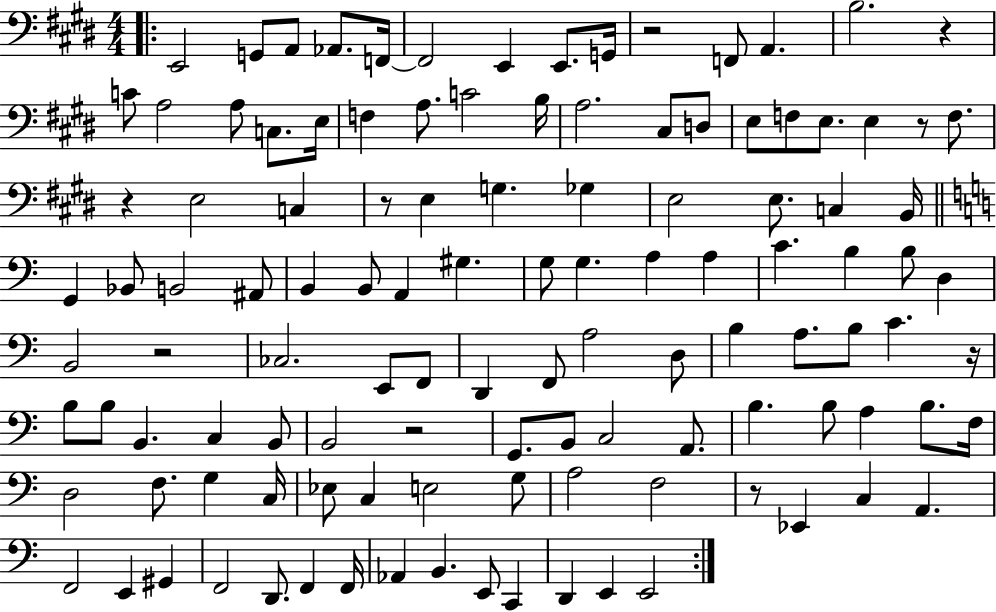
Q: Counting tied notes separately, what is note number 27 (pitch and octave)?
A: E3